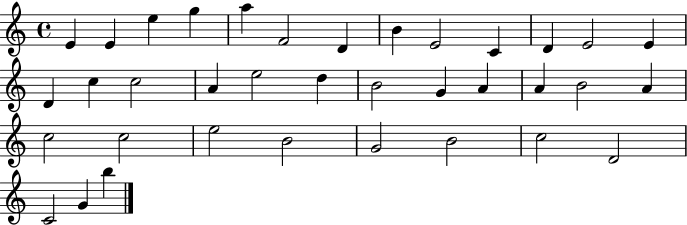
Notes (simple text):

E4/q E4/q E5/q G5/q A5/q F4/h D4/q B4/q E4/h C4/q D4/q E4/h E4/q D4/q C5/q C5/h A4/q E5/h D5/q B4/h G4/q A4/q A4/q B4/h A4/q C5/h C5/h E5/h B4/h G4/h B4/h C5/h D4/h C4/h G4/q B5/q